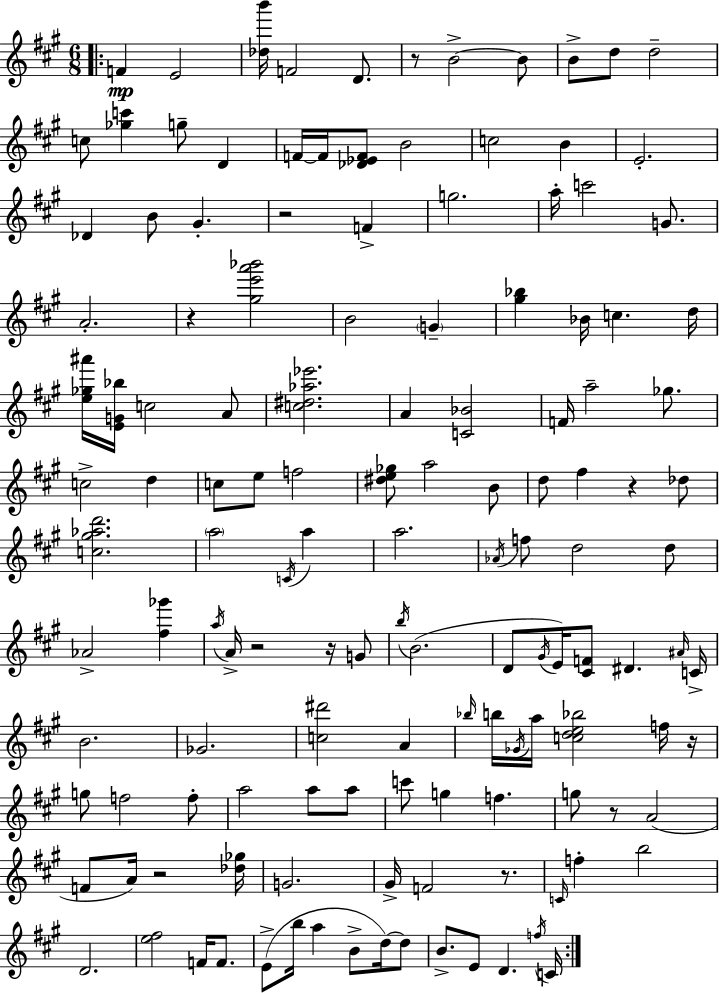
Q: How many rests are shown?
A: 10